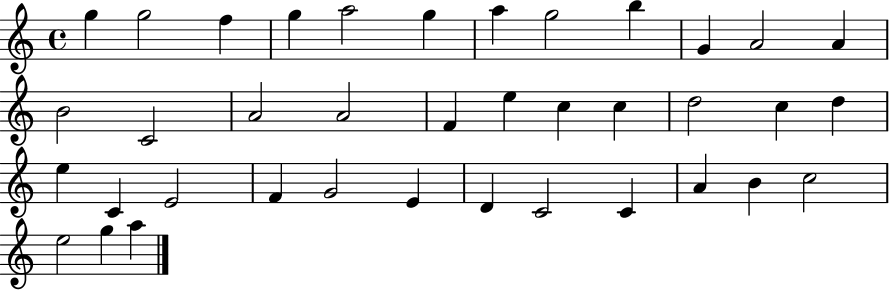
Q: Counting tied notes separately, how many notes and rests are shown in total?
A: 38